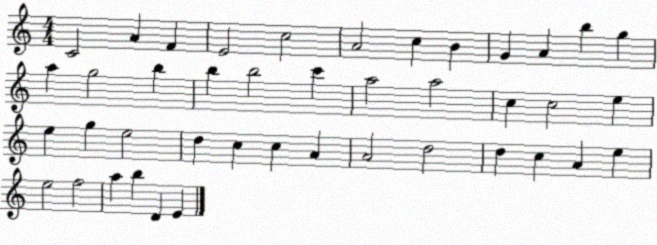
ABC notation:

X:1
T:
M:4/4
L:1/8
K:C
C4 A2 F2 | E4 c4 | A4 c2 B2 | G2 A2 b2 g2 |
a2 g4 b2 | b2 b4 c'2 | a4 a4 | c2 c4 e2 |
e2 g2 e4 | d2 c2 c2 A2 | A4 d4 | d2 c2 A2 e2 |
e4 f4 | a2 b2 D2 E2 |]